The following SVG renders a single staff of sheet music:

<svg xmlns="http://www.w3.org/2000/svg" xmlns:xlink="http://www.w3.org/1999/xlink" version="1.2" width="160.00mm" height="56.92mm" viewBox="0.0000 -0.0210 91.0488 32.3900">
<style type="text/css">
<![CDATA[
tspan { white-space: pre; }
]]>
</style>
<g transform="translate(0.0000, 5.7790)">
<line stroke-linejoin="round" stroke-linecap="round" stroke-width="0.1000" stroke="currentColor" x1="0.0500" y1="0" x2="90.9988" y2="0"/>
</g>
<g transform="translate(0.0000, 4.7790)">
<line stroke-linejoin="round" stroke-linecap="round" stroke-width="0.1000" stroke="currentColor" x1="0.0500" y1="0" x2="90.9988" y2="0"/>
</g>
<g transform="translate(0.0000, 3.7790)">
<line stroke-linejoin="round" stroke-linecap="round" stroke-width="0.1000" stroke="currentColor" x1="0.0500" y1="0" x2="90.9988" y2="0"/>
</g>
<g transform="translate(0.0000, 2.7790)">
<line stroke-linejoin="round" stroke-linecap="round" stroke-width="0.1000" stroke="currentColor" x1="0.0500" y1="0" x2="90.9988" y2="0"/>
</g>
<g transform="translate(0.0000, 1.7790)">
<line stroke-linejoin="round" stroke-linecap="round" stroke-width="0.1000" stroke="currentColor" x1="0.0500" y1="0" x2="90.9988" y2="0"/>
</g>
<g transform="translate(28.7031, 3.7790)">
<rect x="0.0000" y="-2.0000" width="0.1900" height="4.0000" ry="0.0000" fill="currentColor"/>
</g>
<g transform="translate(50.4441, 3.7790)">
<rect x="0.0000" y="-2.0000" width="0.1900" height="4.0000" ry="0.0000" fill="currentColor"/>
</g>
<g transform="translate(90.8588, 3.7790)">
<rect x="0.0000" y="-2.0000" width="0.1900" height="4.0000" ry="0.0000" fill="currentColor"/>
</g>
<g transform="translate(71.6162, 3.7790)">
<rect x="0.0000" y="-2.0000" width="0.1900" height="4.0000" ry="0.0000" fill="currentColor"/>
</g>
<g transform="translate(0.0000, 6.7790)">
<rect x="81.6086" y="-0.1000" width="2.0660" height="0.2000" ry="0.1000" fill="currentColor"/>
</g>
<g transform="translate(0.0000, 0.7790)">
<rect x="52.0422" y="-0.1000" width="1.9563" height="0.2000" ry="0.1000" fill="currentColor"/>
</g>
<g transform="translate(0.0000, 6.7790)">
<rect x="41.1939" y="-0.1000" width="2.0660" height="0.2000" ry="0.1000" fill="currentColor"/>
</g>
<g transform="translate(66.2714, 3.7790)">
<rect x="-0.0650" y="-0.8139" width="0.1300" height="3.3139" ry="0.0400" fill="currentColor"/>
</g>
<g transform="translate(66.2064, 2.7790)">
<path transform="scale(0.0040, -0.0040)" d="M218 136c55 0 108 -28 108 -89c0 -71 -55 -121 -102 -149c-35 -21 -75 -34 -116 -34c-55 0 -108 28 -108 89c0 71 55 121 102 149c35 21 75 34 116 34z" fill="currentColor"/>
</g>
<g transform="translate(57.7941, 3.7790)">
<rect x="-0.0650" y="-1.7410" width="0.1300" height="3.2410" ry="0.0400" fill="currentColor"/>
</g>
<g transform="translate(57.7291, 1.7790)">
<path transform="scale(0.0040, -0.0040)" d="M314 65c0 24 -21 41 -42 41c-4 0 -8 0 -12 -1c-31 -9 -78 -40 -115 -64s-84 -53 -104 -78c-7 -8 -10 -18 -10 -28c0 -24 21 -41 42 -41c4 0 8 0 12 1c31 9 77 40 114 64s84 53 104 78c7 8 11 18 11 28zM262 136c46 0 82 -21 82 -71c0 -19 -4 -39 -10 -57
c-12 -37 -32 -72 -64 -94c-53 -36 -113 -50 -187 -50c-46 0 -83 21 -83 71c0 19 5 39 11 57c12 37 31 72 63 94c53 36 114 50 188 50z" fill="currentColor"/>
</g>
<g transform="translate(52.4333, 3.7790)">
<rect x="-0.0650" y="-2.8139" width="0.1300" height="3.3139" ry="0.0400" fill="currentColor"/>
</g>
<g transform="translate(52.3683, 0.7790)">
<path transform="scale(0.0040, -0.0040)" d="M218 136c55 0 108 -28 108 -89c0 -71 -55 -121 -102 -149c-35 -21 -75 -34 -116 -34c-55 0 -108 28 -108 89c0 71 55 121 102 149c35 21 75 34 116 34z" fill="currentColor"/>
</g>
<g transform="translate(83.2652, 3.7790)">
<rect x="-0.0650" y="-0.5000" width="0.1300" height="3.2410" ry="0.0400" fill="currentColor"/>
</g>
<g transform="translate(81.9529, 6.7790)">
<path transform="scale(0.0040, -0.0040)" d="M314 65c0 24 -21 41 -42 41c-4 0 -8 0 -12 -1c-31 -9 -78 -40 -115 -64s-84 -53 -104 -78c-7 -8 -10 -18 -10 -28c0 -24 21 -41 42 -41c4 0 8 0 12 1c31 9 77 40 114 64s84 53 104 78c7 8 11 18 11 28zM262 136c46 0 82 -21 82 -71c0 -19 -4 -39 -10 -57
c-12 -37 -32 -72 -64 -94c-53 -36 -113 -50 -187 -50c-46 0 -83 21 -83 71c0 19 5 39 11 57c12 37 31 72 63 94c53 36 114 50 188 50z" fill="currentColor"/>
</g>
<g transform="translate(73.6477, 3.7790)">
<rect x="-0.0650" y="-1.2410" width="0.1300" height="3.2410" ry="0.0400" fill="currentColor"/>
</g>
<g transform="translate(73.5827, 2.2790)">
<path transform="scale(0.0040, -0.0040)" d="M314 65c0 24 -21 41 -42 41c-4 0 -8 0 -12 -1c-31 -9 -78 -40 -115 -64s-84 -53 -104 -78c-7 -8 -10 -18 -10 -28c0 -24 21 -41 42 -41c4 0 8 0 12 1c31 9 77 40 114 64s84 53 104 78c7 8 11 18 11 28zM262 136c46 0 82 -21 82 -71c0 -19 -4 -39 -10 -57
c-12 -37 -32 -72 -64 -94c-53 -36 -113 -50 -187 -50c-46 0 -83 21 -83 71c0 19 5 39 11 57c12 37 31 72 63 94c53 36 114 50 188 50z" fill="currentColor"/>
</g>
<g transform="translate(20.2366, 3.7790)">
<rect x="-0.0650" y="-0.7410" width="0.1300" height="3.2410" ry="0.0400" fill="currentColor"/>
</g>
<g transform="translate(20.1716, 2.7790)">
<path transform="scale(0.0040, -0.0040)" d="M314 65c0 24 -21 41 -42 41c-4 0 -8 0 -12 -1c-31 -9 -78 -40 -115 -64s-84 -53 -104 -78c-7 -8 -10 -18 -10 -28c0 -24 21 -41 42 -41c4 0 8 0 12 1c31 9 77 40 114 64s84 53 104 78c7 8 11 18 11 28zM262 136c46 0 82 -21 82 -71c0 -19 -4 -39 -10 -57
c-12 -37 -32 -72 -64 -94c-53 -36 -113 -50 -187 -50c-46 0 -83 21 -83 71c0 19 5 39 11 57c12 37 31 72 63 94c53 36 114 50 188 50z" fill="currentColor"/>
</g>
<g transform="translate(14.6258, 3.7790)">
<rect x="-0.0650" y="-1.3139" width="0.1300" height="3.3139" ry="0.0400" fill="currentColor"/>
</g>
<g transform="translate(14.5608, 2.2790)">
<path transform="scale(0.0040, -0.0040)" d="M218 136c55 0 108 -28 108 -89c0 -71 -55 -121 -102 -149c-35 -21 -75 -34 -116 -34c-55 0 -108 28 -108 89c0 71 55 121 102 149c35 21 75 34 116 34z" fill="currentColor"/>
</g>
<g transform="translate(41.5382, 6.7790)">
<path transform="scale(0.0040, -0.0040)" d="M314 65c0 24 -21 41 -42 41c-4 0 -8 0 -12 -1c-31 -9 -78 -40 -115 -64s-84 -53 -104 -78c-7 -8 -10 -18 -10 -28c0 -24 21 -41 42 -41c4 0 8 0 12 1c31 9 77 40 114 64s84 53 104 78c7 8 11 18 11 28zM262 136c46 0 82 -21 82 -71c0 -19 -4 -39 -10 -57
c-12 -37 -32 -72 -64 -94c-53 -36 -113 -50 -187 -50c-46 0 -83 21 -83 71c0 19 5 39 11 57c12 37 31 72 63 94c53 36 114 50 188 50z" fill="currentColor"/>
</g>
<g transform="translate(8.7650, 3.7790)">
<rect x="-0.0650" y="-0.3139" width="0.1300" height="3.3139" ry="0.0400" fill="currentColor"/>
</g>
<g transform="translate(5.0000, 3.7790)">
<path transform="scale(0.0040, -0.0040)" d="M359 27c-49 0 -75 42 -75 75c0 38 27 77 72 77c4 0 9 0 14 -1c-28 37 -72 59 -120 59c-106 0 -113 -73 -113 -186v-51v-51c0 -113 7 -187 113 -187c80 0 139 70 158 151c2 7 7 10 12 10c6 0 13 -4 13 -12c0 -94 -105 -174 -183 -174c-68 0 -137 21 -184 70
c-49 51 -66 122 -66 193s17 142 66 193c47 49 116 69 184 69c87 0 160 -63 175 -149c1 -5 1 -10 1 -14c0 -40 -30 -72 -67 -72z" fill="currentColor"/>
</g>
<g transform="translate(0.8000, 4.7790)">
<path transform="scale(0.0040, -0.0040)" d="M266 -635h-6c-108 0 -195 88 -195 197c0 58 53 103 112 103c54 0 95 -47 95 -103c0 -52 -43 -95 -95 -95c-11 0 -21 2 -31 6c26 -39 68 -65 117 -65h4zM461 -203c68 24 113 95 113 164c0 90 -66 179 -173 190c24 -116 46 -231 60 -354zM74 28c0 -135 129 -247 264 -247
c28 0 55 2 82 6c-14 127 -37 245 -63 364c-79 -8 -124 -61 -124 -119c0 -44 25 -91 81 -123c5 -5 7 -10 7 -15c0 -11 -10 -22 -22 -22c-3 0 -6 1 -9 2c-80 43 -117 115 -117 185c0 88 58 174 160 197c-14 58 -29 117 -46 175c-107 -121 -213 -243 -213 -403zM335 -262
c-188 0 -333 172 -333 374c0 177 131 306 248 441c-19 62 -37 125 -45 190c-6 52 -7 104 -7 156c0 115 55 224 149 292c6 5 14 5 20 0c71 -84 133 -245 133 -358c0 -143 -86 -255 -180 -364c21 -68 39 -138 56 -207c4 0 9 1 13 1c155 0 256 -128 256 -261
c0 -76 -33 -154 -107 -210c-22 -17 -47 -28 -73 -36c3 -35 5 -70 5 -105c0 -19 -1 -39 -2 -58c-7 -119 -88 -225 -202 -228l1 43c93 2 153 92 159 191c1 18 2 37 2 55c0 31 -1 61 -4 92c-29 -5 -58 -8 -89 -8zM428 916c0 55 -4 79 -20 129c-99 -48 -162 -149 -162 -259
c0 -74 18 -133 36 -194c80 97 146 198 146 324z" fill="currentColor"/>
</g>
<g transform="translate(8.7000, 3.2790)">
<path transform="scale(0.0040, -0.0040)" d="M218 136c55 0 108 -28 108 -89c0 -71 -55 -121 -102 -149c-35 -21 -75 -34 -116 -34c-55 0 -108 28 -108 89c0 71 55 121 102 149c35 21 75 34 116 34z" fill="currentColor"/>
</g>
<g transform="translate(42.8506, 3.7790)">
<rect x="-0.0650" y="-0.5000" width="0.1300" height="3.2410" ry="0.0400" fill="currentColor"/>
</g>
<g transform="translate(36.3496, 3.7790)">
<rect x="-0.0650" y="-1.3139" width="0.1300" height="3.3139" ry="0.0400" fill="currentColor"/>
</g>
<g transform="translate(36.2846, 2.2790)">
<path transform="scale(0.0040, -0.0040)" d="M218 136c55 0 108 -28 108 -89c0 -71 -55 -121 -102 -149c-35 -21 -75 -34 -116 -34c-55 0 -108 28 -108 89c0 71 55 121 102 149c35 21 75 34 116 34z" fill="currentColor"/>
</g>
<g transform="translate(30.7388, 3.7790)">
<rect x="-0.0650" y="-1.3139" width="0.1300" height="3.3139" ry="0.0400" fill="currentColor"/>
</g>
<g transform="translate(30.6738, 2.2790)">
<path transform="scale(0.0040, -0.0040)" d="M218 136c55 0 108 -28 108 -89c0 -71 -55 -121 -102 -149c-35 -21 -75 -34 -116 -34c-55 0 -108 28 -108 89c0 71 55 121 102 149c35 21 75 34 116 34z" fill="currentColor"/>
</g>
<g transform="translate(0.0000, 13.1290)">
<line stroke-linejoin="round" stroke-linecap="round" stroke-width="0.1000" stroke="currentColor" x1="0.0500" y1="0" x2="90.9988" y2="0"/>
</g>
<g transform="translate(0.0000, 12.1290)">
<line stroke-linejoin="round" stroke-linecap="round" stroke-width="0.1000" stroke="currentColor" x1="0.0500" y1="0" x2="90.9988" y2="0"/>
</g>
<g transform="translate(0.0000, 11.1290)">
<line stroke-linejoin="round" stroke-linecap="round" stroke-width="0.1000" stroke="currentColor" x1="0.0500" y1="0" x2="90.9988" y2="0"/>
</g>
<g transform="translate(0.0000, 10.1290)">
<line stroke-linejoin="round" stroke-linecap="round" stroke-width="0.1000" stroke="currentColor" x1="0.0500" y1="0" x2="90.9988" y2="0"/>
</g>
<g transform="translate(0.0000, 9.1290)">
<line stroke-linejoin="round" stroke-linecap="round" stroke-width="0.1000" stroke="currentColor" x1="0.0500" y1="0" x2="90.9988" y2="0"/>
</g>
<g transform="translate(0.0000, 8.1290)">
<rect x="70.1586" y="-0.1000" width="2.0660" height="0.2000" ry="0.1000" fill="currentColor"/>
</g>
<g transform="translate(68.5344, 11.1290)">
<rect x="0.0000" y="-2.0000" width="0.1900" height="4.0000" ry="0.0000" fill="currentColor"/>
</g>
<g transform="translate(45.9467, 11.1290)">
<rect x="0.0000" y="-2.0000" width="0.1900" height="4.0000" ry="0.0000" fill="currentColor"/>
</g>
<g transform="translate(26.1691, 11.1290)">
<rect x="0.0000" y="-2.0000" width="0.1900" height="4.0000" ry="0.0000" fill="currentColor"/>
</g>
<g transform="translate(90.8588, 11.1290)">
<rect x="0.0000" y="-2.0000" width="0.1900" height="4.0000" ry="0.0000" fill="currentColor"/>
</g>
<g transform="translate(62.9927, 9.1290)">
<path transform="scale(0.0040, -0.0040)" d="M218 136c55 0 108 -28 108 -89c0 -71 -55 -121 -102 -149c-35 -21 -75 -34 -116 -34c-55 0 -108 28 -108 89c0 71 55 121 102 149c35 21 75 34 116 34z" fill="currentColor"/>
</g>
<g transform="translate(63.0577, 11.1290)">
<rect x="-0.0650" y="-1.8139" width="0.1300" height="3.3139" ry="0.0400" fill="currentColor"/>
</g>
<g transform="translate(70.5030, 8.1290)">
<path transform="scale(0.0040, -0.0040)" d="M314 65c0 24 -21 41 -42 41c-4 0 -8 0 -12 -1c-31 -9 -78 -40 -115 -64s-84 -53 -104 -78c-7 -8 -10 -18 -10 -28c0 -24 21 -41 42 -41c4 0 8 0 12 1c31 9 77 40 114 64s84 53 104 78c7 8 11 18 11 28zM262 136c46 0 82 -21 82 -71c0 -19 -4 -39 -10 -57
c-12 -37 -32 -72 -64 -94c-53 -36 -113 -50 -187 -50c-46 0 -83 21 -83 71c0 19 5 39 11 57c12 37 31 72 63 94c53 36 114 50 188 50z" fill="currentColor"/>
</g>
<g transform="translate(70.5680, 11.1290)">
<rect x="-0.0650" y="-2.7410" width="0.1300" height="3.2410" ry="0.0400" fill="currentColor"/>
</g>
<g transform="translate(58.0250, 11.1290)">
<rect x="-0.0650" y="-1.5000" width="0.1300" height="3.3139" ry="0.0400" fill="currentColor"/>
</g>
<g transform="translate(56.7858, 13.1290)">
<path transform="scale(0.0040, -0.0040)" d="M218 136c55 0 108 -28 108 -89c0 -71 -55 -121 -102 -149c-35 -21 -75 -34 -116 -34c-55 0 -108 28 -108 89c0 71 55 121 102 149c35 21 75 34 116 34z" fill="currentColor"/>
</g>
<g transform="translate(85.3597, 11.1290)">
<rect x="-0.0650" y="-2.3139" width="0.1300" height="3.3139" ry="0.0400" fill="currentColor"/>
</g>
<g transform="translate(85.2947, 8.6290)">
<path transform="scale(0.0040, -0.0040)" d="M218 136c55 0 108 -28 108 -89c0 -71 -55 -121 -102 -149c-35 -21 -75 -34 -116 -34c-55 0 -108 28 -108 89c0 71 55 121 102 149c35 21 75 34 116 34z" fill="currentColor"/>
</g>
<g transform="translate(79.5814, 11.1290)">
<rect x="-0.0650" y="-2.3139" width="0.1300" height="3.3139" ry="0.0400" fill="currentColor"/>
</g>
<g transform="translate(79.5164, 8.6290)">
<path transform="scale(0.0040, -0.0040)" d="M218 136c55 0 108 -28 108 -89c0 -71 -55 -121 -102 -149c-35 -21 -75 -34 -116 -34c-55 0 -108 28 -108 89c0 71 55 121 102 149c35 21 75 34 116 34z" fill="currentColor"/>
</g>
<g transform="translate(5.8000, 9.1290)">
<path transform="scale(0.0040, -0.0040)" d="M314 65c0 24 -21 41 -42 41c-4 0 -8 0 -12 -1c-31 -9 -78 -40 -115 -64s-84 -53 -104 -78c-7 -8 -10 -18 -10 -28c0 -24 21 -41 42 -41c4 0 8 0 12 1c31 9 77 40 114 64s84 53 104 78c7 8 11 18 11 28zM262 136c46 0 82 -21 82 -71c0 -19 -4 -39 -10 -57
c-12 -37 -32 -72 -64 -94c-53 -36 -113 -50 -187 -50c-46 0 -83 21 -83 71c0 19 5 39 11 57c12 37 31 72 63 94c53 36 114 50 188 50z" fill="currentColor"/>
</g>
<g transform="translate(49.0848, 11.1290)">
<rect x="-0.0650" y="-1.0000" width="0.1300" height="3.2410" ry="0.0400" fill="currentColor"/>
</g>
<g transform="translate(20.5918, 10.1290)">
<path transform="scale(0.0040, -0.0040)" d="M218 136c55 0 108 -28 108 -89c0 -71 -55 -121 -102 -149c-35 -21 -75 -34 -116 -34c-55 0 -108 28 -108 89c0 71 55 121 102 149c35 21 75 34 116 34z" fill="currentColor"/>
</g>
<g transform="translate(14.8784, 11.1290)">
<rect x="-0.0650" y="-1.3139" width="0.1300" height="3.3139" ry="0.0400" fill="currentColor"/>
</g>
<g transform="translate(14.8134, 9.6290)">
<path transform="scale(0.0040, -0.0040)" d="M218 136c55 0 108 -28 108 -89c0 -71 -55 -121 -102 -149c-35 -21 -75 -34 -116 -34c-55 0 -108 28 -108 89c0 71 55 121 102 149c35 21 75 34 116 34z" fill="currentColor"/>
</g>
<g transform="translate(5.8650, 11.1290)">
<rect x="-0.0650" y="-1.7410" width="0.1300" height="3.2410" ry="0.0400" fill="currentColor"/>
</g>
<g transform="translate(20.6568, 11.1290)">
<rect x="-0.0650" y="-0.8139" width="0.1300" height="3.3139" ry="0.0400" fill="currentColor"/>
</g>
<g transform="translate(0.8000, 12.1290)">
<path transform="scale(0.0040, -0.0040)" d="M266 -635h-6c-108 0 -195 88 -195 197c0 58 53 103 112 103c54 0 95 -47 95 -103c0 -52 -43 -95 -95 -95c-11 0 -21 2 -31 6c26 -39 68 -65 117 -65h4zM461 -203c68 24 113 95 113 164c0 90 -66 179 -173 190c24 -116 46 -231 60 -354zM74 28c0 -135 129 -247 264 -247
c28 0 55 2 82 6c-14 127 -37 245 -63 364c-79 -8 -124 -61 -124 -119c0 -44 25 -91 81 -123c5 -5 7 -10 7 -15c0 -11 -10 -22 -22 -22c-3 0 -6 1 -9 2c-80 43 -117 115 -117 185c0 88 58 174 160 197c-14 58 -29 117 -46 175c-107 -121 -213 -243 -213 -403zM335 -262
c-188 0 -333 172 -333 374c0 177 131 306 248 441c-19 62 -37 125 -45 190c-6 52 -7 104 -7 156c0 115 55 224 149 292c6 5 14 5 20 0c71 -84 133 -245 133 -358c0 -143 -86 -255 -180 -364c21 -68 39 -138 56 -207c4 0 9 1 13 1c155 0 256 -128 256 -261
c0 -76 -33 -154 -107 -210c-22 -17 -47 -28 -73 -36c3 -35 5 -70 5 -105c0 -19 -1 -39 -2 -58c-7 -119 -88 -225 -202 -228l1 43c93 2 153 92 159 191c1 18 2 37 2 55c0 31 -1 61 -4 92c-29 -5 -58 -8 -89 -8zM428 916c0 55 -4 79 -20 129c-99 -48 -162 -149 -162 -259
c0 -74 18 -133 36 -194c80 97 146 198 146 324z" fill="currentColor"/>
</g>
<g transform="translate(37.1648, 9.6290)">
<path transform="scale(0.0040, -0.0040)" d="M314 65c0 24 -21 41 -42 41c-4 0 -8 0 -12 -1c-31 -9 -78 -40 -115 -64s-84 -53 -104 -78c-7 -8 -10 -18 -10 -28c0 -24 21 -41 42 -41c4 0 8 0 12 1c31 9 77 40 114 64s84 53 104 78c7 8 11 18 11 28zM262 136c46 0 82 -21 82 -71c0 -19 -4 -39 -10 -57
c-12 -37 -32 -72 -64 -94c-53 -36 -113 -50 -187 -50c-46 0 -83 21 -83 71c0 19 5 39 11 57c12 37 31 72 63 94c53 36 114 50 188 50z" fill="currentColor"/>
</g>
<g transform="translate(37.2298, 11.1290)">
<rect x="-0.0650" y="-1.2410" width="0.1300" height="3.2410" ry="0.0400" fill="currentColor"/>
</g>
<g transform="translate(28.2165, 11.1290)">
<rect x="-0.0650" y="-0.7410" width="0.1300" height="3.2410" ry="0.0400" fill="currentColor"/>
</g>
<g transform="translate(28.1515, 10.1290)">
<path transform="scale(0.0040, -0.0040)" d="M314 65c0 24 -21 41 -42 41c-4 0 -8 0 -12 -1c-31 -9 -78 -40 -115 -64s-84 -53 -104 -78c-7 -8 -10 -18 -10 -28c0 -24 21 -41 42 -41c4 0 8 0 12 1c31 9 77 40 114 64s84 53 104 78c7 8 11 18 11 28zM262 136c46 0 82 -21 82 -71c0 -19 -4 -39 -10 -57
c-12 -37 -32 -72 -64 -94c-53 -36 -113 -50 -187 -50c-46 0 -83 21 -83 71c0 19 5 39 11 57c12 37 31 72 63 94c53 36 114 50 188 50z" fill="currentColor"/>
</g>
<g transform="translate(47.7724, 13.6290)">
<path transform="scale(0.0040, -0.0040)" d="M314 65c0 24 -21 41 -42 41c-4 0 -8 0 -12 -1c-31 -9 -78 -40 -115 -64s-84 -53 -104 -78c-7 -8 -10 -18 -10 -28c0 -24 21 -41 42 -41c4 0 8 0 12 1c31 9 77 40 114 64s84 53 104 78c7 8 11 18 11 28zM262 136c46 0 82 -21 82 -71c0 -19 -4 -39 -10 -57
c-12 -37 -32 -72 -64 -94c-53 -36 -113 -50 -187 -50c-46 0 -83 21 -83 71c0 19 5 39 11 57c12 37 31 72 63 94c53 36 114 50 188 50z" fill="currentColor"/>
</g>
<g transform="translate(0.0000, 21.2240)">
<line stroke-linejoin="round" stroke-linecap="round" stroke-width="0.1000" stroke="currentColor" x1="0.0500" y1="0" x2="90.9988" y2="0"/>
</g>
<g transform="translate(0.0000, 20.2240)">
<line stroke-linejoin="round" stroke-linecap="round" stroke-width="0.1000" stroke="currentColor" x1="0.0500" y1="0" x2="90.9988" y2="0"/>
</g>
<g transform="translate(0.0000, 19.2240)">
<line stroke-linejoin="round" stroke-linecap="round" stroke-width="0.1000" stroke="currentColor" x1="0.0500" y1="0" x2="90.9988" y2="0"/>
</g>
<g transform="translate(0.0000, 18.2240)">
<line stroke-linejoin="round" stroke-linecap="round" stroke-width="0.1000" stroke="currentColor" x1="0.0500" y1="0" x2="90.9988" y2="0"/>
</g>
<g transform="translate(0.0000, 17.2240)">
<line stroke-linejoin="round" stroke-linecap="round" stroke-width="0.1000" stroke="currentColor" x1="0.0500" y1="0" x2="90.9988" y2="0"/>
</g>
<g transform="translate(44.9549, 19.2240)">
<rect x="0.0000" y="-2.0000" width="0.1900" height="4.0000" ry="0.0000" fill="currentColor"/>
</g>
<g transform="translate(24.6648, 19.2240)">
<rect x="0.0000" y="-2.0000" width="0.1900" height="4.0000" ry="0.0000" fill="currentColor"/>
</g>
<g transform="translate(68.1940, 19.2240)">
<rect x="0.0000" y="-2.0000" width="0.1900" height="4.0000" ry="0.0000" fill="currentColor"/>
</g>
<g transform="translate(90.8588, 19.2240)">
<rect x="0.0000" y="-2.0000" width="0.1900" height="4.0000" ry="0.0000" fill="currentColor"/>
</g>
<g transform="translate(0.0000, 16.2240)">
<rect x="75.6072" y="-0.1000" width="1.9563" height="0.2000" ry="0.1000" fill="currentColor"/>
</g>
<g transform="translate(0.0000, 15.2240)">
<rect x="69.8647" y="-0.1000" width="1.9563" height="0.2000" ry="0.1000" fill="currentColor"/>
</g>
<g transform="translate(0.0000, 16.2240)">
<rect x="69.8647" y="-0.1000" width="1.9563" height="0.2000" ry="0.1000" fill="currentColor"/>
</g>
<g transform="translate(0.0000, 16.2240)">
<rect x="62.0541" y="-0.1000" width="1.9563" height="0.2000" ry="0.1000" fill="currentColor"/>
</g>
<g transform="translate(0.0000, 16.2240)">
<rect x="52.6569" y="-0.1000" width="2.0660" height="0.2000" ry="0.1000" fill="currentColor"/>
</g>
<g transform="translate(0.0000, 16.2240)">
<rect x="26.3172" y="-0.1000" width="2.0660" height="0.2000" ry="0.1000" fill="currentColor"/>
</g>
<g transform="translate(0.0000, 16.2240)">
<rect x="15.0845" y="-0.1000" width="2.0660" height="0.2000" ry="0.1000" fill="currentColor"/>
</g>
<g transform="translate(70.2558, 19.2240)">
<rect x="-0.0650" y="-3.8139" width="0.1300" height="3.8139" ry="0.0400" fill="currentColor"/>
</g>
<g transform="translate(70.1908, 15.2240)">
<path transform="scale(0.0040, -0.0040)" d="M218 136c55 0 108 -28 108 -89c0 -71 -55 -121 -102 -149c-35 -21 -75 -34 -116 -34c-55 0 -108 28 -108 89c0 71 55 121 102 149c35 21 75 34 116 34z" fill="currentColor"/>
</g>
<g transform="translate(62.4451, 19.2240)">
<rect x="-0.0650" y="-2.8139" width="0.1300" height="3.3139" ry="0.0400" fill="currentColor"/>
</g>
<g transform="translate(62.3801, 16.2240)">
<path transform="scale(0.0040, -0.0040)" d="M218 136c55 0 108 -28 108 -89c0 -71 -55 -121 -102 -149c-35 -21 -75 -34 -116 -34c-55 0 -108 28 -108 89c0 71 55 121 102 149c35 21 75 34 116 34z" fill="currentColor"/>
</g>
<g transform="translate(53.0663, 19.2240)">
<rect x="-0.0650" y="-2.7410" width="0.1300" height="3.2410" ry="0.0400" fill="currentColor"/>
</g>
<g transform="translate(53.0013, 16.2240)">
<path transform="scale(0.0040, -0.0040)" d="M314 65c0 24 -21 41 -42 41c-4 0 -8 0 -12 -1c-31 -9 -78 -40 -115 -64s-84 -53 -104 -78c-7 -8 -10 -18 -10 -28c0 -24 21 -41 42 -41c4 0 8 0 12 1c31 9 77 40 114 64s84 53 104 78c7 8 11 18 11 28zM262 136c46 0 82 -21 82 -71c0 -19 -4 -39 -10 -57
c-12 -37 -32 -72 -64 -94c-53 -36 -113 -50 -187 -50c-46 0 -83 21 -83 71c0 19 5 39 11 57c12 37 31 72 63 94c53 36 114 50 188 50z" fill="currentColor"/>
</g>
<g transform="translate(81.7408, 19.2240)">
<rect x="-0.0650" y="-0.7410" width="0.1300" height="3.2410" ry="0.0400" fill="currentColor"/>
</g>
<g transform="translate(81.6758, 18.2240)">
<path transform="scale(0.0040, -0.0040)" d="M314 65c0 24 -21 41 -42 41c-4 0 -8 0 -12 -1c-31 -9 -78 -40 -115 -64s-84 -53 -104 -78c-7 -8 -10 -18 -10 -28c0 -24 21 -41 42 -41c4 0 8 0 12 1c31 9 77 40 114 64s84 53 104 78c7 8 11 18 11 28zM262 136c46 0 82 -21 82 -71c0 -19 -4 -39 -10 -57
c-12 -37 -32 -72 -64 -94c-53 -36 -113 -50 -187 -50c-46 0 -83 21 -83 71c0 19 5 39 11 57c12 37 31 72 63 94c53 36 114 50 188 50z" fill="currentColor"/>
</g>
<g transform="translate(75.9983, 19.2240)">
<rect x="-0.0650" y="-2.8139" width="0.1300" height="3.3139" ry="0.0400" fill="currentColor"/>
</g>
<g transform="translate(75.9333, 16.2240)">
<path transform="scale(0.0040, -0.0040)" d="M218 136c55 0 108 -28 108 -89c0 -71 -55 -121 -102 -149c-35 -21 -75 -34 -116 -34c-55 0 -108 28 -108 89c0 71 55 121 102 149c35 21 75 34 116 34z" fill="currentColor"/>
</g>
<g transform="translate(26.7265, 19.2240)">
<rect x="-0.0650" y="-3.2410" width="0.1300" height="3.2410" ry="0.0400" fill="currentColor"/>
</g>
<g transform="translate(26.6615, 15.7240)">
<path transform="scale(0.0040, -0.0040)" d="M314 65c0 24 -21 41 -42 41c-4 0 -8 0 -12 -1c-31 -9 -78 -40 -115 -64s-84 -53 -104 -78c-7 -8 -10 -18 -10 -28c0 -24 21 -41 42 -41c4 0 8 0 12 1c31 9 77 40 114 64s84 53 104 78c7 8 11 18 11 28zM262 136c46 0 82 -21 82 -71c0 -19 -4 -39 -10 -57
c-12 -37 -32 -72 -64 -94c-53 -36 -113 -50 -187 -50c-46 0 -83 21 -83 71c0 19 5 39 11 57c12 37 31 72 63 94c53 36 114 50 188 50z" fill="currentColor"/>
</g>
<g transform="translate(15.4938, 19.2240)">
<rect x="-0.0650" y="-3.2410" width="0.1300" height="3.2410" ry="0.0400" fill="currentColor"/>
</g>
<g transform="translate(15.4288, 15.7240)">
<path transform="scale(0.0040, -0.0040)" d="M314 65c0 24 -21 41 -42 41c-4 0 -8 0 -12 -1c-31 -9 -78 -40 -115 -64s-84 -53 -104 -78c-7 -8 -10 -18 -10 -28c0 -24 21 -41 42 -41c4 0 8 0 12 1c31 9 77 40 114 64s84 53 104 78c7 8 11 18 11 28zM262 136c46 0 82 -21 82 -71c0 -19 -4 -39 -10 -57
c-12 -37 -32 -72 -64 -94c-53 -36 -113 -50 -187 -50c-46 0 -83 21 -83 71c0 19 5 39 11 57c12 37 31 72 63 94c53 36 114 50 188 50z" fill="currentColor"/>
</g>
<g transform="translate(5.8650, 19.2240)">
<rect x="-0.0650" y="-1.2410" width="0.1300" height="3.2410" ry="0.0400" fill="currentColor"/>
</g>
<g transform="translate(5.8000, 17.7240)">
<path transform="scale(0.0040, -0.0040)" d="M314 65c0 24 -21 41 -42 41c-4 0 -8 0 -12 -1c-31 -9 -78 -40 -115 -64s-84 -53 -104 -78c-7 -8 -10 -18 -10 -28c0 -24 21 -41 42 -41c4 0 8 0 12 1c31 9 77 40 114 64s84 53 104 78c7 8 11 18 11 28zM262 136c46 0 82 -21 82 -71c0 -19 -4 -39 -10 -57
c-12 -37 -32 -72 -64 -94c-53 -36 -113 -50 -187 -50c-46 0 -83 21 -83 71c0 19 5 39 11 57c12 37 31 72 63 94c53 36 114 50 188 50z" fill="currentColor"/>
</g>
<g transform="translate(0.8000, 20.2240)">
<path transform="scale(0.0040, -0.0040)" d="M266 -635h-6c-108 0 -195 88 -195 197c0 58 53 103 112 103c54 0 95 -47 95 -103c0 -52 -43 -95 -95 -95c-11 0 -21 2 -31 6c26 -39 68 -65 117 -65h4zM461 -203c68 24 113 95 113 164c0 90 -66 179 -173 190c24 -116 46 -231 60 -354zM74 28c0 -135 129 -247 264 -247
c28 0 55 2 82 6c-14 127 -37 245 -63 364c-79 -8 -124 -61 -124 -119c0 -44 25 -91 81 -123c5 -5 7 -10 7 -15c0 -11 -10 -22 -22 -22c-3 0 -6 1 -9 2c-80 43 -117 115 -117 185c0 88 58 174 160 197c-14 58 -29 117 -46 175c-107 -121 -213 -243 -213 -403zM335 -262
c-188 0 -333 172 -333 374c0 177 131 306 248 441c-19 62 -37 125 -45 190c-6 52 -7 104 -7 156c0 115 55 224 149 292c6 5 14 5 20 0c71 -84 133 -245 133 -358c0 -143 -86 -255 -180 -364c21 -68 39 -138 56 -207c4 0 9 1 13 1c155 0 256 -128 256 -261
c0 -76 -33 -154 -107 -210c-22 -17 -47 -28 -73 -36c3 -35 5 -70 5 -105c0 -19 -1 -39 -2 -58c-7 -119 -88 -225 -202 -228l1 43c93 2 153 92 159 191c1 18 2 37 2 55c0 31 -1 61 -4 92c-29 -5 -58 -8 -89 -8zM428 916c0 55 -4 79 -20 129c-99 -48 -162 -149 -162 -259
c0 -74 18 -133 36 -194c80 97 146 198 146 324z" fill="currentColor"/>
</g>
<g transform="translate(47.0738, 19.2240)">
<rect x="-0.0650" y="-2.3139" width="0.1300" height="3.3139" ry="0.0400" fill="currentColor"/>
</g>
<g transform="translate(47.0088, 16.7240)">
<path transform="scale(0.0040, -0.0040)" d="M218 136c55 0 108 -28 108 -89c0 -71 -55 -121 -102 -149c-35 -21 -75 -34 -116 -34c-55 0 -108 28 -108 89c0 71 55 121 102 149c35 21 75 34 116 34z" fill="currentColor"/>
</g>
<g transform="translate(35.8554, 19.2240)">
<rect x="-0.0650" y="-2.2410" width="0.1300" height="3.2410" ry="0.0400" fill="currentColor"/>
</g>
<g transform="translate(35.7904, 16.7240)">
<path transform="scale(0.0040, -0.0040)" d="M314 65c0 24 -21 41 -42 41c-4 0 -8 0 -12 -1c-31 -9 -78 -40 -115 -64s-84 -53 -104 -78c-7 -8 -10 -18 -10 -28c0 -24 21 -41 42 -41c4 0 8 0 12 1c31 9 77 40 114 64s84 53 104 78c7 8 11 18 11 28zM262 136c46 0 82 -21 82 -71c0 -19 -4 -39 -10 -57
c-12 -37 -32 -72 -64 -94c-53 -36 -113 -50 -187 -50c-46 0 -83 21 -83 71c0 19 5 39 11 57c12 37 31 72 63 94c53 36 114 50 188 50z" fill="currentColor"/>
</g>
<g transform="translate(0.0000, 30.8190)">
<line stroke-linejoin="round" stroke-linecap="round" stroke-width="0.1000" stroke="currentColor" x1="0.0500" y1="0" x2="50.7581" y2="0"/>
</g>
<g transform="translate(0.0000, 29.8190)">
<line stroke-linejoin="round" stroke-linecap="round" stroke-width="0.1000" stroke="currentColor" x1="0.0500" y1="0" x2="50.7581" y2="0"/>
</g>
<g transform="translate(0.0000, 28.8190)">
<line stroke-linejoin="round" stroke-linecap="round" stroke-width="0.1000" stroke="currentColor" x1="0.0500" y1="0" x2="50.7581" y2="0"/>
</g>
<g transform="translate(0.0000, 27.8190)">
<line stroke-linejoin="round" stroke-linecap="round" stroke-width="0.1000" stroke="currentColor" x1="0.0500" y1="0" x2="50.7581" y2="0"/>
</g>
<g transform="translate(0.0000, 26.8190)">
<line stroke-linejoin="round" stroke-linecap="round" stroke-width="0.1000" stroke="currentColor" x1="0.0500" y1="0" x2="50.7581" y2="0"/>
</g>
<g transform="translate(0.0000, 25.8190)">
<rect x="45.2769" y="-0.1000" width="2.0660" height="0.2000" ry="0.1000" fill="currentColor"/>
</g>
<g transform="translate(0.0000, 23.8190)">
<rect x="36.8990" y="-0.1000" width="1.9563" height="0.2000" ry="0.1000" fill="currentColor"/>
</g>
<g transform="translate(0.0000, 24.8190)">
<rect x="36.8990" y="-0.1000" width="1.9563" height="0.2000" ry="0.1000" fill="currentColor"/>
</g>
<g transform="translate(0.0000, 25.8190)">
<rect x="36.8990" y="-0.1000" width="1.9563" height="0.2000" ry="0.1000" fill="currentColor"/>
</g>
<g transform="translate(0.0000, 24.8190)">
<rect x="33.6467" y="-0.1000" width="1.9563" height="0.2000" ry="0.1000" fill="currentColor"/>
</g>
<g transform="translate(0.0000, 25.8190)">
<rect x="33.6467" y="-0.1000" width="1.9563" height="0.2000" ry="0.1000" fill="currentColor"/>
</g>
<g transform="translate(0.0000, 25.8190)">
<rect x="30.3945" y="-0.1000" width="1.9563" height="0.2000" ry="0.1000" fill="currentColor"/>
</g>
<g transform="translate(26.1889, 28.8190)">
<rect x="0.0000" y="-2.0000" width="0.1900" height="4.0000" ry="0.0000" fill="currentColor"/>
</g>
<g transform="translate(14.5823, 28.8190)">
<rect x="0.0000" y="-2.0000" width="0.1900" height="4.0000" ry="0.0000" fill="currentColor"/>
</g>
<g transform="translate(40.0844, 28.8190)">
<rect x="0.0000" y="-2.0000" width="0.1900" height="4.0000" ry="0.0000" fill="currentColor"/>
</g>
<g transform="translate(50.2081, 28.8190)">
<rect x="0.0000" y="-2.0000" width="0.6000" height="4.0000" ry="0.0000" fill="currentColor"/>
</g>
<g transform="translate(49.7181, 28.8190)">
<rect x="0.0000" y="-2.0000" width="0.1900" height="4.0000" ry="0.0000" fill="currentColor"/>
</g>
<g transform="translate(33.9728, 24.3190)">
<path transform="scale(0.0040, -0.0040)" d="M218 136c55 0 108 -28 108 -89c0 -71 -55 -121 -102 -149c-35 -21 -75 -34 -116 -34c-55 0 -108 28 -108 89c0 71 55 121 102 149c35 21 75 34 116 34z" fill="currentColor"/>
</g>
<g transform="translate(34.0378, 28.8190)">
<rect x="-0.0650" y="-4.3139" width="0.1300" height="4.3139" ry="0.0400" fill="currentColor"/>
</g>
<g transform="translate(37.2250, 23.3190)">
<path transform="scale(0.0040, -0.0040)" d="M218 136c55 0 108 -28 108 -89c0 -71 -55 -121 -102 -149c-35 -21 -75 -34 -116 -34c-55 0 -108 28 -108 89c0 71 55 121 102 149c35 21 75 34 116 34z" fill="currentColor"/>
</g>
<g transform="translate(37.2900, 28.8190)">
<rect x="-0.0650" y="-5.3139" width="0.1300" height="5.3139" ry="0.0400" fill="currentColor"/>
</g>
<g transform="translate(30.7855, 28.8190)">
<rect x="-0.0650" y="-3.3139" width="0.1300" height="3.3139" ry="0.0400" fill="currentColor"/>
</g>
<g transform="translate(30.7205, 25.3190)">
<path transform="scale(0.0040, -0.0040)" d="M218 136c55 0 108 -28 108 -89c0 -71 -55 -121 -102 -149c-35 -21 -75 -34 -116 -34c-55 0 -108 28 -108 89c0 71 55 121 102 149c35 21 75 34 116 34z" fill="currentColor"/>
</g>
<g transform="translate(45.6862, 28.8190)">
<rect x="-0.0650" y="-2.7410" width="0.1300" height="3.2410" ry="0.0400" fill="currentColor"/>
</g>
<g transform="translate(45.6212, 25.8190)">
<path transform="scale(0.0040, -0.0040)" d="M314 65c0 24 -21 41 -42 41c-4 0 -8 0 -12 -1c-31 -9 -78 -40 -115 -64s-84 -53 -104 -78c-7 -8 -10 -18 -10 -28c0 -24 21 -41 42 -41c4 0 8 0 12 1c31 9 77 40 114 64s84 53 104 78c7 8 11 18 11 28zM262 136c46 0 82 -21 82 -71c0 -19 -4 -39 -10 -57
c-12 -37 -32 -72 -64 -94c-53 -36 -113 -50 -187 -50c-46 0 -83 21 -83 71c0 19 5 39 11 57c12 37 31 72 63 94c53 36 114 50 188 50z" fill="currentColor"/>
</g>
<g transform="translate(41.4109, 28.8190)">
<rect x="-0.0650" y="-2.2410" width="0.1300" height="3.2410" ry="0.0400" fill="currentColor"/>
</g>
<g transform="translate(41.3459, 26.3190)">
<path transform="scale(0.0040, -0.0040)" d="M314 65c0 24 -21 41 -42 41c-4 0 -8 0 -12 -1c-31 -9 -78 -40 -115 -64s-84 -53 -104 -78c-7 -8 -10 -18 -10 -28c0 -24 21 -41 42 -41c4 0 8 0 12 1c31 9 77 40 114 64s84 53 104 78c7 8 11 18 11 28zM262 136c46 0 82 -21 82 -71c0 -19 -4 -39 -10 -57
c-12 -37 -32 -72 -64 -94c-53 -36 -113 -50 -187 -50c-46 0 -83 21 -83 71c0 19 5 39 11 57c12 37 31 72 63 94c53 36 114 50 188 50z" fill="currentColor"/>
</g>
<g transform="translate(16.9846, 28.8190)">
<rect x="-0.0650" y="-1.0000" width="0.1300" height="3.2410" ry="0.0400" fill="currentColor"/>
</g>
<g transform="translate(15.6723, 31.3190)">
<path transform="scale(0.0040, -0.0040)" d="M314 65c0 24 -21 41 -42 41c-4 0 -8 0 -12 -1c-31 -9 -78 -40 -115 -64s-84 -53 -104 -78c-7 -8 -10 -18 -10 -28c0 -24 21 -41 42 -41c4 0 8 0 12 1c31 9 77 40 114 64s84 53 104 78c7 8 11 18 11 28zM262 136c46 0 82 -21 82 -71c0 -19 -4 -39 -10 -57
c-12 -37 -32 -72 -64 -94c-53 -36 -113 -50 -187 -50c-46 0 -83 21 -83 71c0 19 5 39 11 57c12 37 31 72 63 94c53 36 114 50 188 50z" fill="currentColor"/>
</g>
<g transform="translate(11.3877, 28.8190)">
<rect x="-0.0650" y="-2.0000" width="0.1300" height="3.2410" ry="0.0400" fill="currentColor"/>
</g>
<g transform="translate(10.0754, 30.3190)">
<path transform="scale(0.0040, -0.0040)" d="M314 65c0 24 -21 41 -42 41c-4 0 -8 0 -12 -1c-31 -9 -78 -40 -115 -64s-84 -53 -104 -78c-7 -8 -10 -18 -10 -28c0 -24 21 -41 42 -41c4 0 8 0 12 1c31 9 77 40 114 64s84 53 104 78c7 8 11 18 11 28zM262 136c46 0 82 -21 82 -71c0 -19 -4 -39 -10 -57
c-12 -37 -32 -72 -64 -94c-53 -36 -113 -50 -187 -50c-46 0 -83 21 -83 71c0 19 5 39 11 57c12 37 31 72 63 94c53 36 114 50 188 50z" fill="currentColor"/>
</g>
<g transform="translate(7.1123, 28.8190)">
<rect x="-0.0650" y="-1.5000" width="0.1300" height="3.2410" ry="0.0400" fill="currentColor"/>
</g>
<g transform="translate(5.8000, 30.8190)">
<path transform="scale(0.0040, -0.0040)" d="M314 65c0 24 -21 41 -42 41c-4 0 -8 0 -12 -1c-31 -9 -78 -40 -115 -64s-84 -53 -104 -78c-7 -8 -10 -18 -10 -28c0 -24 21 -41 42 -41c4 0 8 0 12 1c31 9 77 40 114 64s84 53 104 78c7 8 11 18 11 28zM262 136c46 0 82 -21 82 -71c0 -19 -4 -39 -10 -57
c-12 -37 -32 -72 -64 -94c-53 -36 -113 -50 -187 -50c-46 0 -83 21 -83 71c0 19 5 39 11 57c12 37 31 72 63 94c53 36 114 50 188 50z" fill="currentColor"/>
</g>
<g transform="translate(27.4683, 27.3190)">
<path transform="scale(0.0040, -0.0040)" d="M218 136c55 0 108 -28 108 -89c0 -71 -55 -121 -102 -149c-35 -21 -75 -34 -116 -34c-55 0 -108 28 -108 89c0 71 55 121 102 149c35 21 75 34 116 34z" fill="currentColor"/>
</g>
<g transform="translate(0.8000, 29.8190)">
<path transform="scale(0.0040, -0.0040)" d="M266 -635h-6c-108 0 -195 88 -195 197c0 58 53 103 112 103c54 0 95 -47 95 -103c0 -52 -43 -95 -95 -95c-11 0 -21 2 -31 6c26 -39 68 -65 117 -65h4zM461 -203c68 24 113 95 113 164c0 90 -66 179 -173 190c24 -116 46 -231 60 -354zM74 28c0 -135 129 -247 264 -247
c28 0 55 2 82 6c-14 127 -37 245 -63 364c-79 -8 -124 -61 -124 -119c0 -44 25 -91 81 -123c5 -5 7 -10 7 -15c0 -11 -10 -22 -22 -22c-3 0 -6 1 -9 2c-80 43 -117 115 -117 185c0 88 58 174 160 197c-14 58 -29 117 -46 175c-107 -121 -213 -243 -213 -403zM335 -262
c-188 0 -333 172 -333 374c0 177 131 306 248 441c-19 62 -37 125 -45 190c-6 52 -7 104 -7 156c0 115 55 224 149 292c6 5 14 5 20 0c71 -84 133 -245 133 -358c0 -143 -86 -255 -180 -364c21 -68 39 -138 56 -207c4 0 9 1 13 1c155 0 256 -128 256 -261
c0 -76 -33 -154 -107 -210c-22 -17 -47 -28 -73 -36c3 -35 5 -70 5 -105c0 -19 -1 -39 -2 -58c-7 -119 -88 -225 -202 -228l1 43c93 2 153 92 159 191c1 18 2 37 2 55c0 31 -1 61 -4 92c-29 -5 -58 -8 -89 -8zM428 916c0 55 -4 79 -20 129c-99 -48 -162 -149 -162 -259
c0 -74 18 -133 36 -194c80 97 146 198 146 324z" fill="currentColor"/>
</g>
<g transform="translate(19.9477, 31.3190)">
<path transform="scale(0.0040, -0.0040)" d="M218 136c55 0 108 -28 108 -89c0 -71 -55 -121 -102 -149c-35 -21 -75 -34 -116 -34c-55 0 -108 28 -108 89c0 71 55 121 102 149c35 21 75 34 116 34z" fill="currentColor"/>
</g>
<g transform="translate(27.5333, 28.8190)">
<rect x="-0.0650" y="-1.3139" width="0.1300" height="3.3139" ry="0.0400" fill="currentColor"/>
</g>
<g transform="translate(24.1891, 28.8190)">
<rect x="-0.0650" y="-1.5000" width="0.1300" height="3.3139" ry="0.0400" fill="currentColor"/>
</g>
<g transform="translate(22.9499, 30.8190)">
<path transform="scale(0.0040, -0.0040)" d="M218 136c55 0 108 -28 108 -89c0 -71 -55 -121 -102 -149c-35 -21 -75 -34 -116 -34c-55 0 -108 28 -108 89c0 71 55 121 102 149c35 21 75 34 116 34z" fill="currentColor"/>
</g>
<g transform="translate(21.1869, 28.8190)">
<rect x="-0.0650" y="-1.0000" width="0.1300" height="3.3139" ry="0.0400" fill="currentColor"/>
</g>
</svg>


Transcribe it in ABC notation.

X:1
T:
M:C
L:1/8
K:C
c2 e2 d4 | e2 e2 C4 | a2 f4 d2 | e4 C4 |
f4 e2 d2 | d4 e4 | D4 E2 f2 | a4 g2 g2 |
e4 b4 | b4 g4 | g2 a4 a2 | c'2 a2 d4 |
E4 F4 | D4 D2 E2 | e2 b2 d'2 f'2 | g4 a4 |]